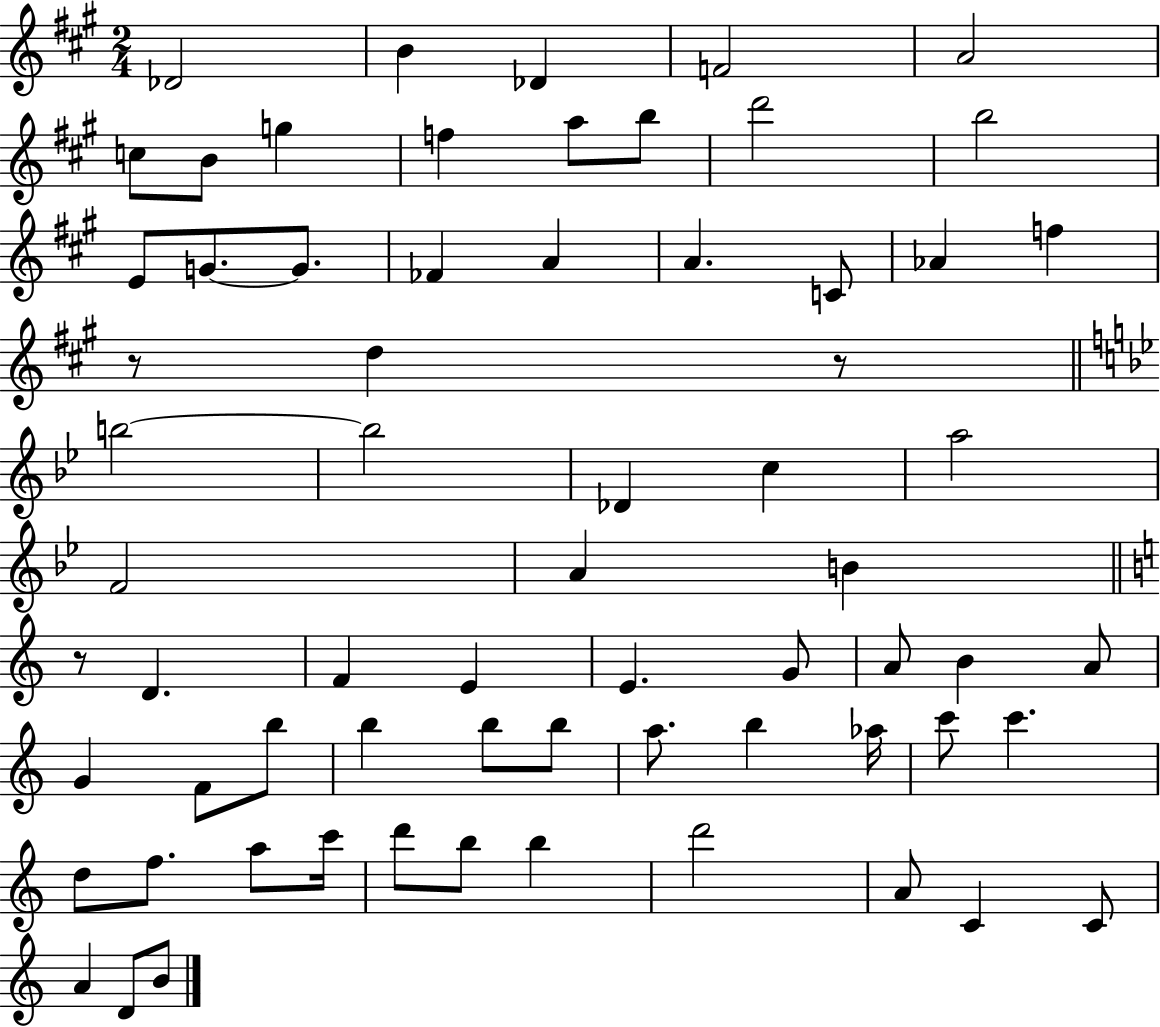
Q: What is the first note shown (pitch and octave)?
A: Db4